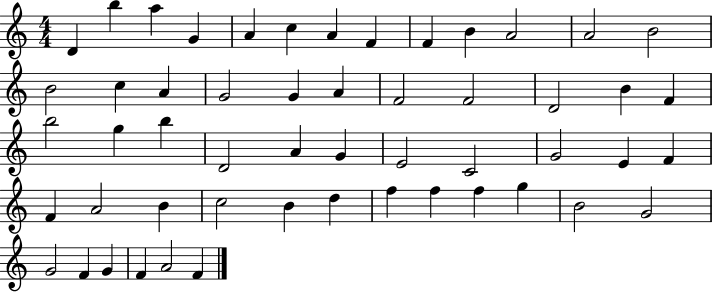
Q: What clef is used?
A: treble